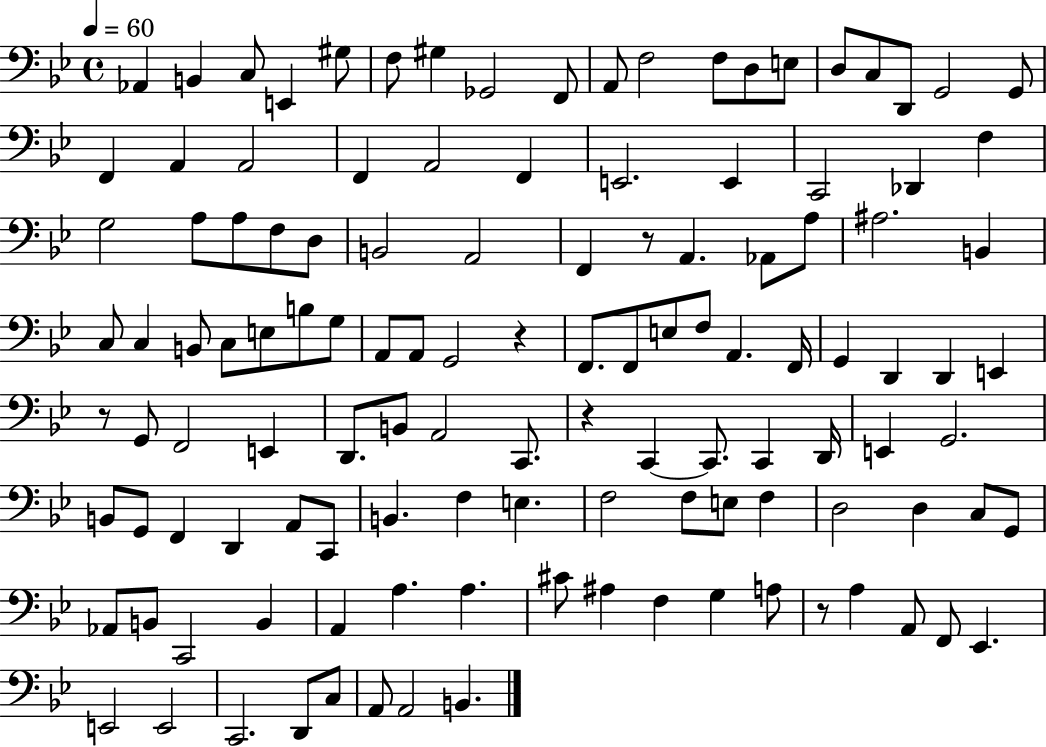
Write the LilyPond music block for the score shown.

{
  \clef bass
  \time 4/4
  \defaultTimeSignature
  \key bes \major
  \tempo 4 = 60
  aes,4 b,4 c8 e,4 gis8 | f8 gis4 ges,2 f,8 | a,8 f2 f8 d8 e8 | d8 c8 d,8 g,2 g,8 | \break f,4 a,4 a,2 | f,4 a,2 f,4 | e,2. e,4 | c,2 des,4 f4 | \break g2 a8 a8 f8 d8 | b,2 a,2 | f,4 r8 a,4. aes,8 a8 | ais2. b,4 | \break c8 c4 b,8 c8 e8 b8 g8 | a,8 a,8 g,2 r4 | f,8. f,8 e8 f8 a,4. f,16 | g,4 d,4 d,4 e,4 | \break r8 g,8 f,2 e,4 | d,8. b,8 a,2 c,8. | r4 c,4~ c,8. c,4 d,16 | e,4 g,2. | \break b,8 g,8 f,4 d,4 a,8 c,8 | b,4. f4 e4. | f2 f8 e8 f4 | d2 d4 c8 g,8 | \break aes,8 b,8 c,2 b,4 | a,4 a4. a4. | cis'8 ais4 f4 g4 a8 | r8 a4 a,8 f,8 ees,4. | \break e,2 e,2 | c,2. d,8 c8 | a,8 a,2 b,4. | \bar "|."
}